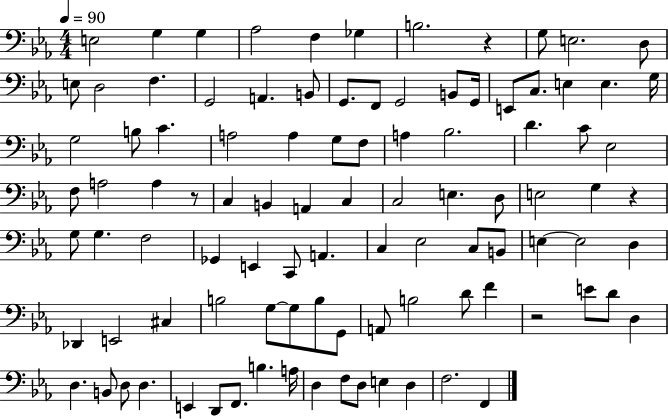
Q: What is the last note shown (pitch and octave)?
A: F2